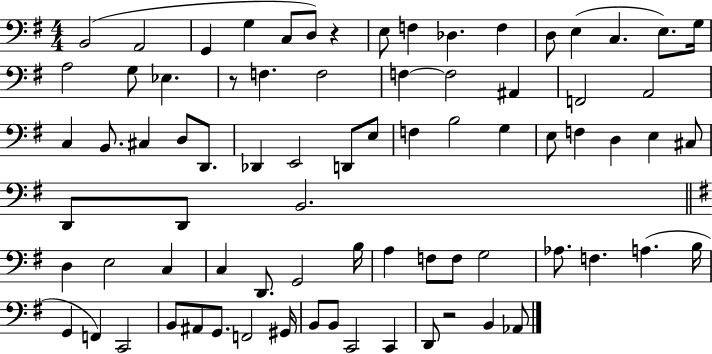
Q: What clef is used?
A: bass